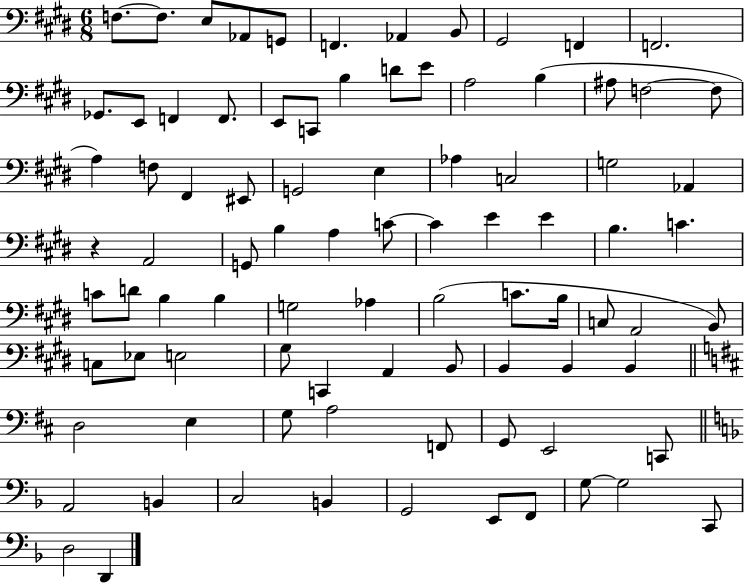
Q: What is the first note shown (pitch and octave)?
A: F3